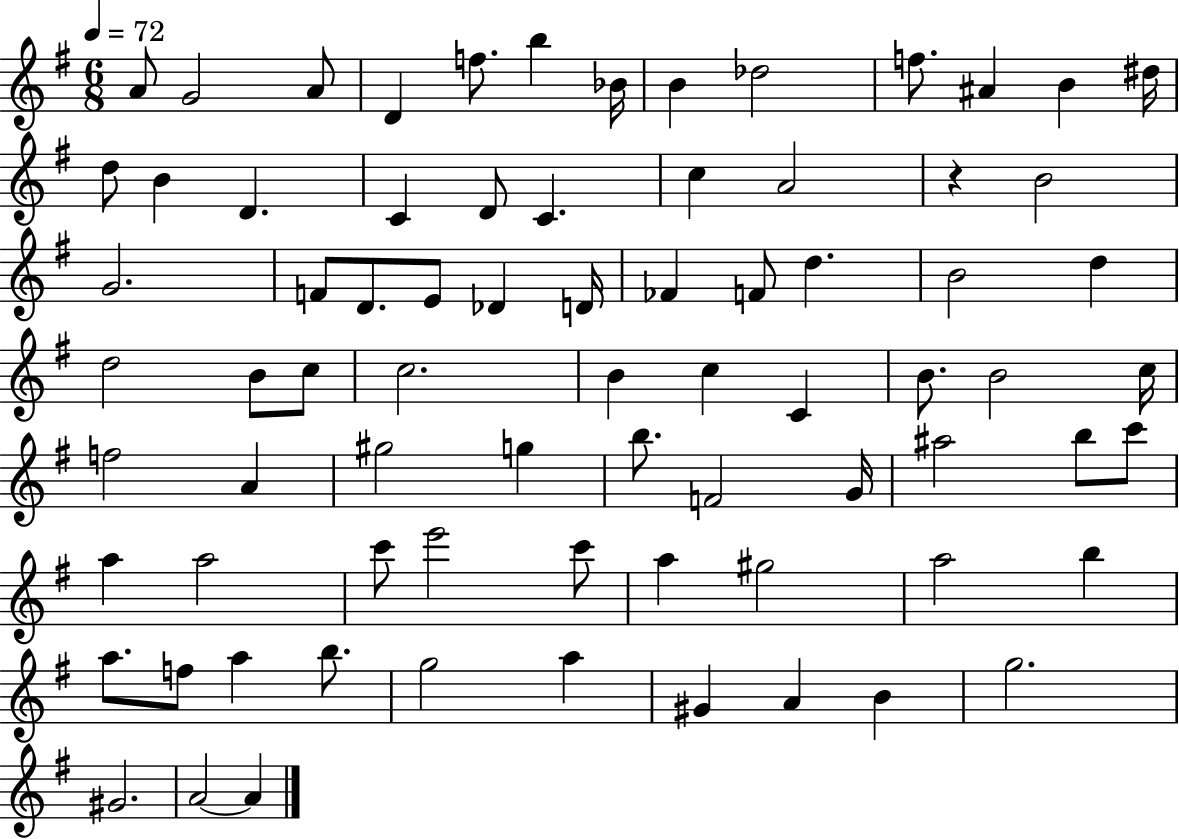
X:1
T:
M:6/8
L:1/8
Q:1/4=72
K:G
A G4 A | D2 =f3/2 b2 _B/2 | B2 _d4 | =f3/2 ^A2 B2 ^d/2 |
d B2 D3 | C2 D C3 | c2 A4 | z2 B4 |
G6 | =F D3/2 E _D2 =D/2 | _F2 =F d3 | B4 d2 |
d4 B c | c6 | B2 c2 C2 | B3/2 B4 c/2 |
=f4 A2 | ^g4 =g2 | b3/2 =F4 G/2 | ^a4 b c' |
a2 a4 | c' e'4 c' | a2 ^g4 | a4 b2 |
a3/2 =f a2 b3/2 | g4 a2 | ^G2 A2 B2 | g6 |
^G6 | A4- A2 |]